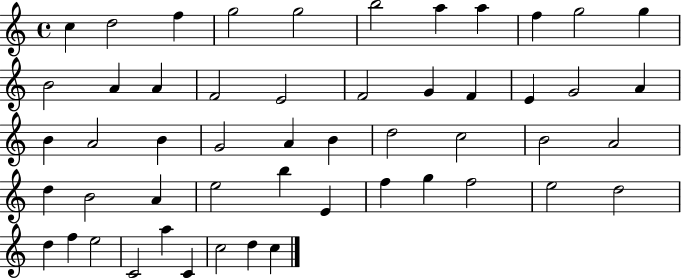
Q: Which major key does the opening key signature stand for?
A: C major